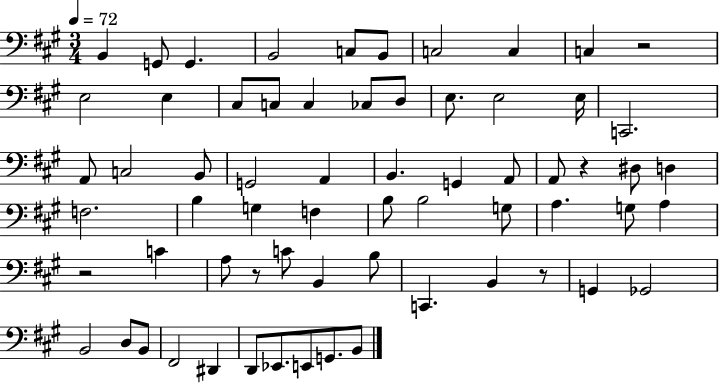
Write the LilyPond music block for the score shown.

{
  \clef bass
  \numericTimeSignature
  \time 3/4
  \key a \major
  \tempo 4 = 72
  b,4 g,8 g,4. | b,2 c8 b,8 | c2 c4 | c4 r2 | \break e2 e4 | cis8 c8 c4 ces8 d8 | e8. e2 e16 | c,2. | \break a,8 c2 b,8 | g,2 a,4 | b,4. g,4 a,8 | a,8 r4 dis8 d4 | \break f2. | b4 g4 f4 | b8 b2 g8 | a4. g8 a4 | \break r2 c'4 | a8 r8 c'8 b,4 b8 | c,4. b,4 r8 | g,4 ges,2 | \break b,2 d8 b,8 | fis,2 dis,4 | d,8 ees,8. e,8 g,8. b,8 | \bar "|."
}